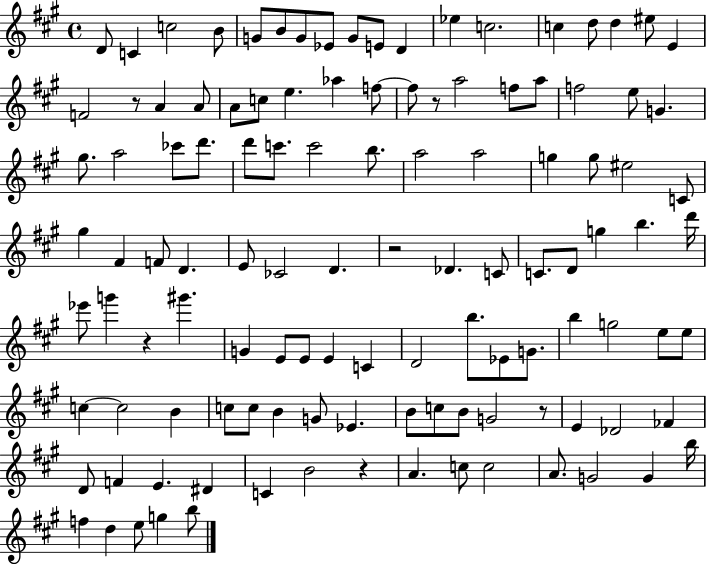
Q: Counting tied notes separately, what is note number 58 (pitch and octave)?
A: D4